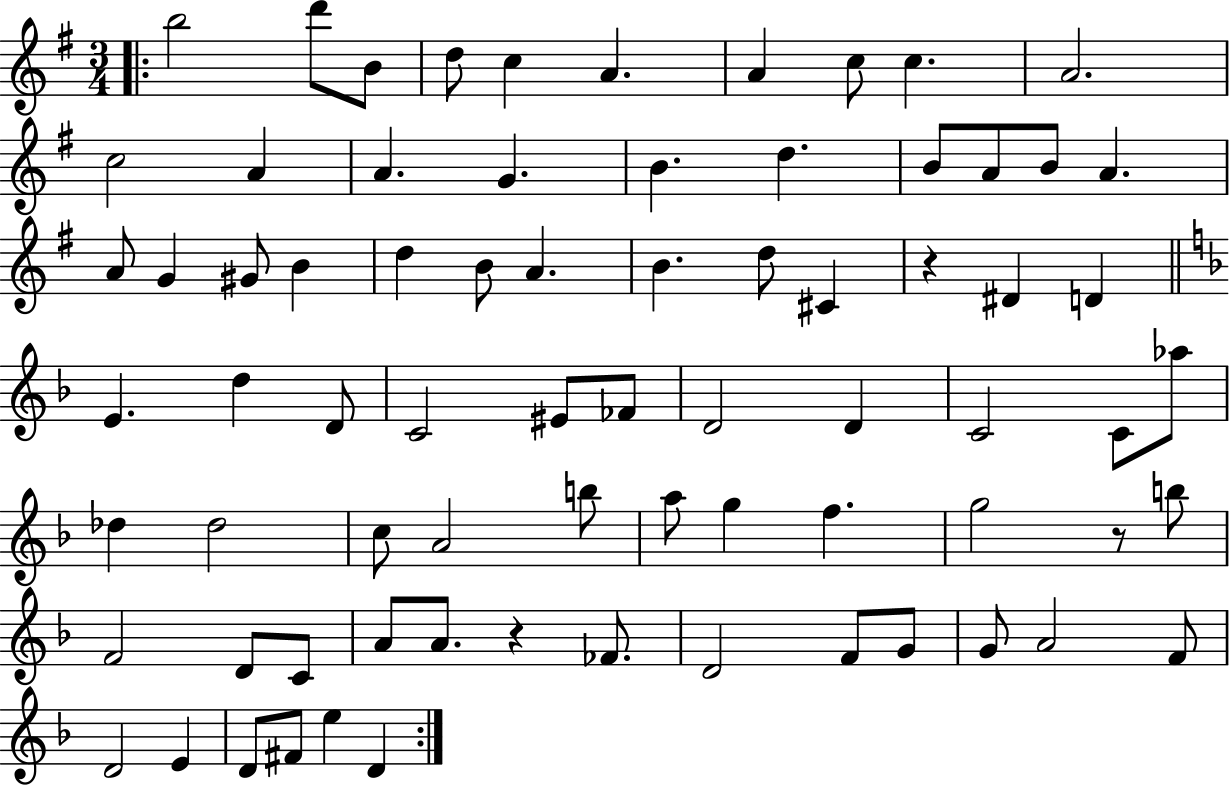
B5/h D6/e B4/e D5/e C5/q A4/q. A4/q C5/e C5/q. A4/h. C5/h A4/q A4/q. G4/q. B4/q. D5/q. B4/e A4/e B4/e A4/q. A4/e G4/q G#4/e B4/q D5/q B4/e A4/q. B4/q. D5/e C#4/q R/q D#4/q D4/q E4/q. D5/q D4/e C4/h E#4/e Fb4/e D4/h D4/q C4/h C4/e Ab5/e Db5/q Db5/h C5/e A4/h B5/e A5/e G5/q F5/q. G5/h R/e B5/e F4/h D4/e C4/e A4/e A4/e. R/q Fb4/e. D4/h F4/e G4/e G4/e A4/h F4/e D4/h E4/q D4/e F#4/e E5/q D4/q